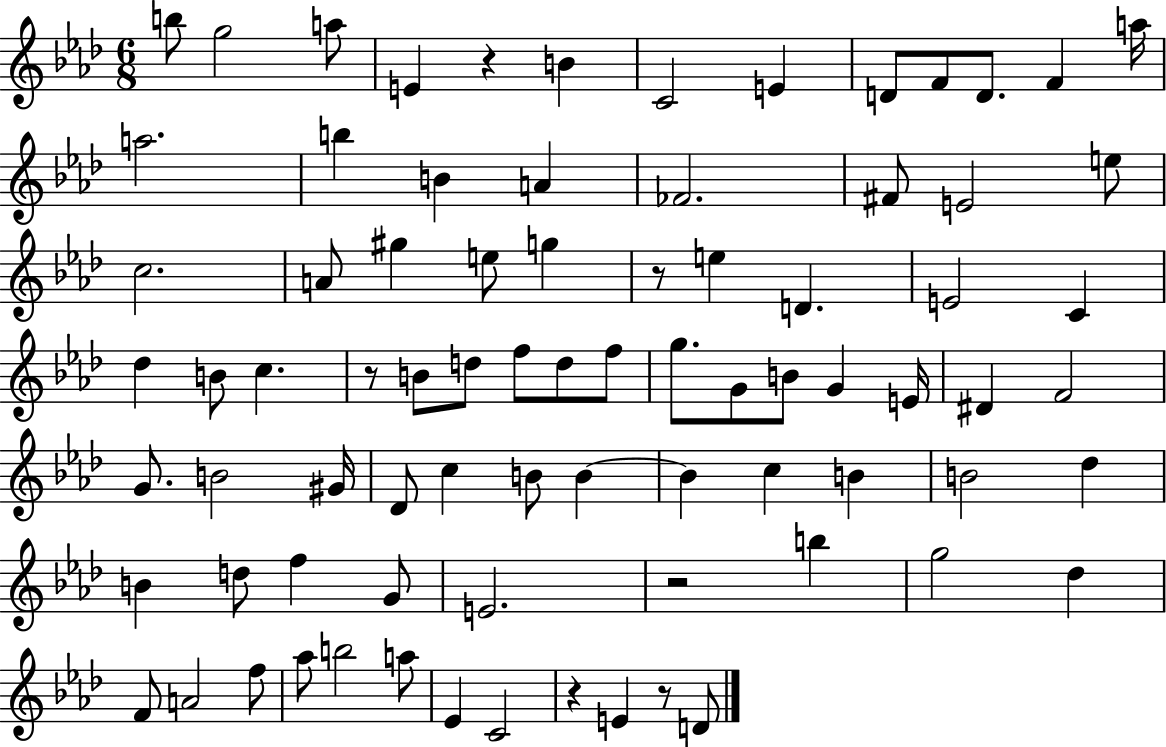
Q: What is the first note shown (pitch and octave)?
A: B5